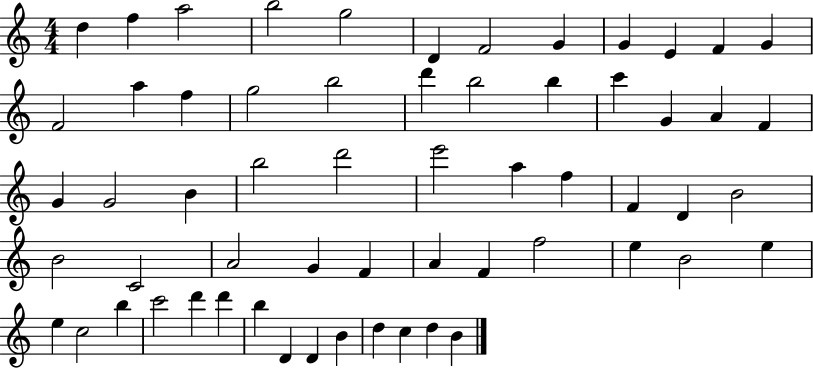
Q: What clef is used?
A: treble